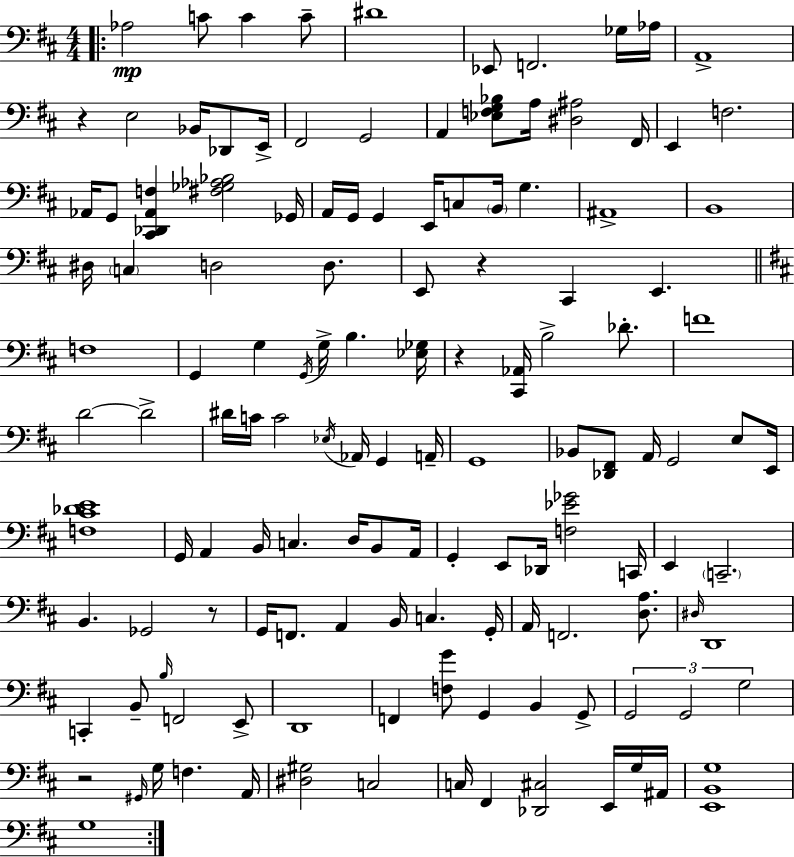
Ab3/h C4/e C4/q C4/e D#4/w Eb2/e F2/h. Gb3/s Ab3/s A2/w R/q E3/h Bb2/s Db2/e E2/s F#2/h G2/h A2/q [Eb3,F3,G3,Bb3]/e A3/s [D#3,A#3]/h F#2/s E2/q F3/h. Ab2/s G2/e [C#2,Db2,Ab2,F3]/q [F#3,Gb3,Ab3,Bb3]/h Gb2/s A2/s G2/s G2/q E2/s C3/e B2/s G3/q. A#2/w B2/w D#3/s C3/q D3/h D3/e. E2/e R/q C#2/q E2/q. F3/w G2/q G3/q {G2/s} G3/s B3/q. [Eb3,Gb3]/s R/q [C#2,Ab2]/s B3/h Db4/e. F4/w D4/h D4/h D#4/s C4/s C4/h {Eb3/s} Ab2/s G2/q A2/s G2/w Bb2/e [Db2,F#2]/e A2/s G2/h E3/e E2/s [F3,C#4,Db4,E4]/w G2/s A2/q B2/s C3/q. D3/s B2/e A2/s G2/q E2/e Db2/s [F3,Eb4,Gb4]/h C2/s E2/q C2/h. B2/q. Gb2/h R/e G2/s F2/e. A2/q B2/s C3/q. G2/s A2/s F2/h. [D3,A3]/e. {D#3/s} D2/w C2/q B2/e {B3/s} F2/h E2/e D2/w F2/q [F3,G4]/e G2/q B2/q G2/e 3(G2/h G2/h G3/h) R/h {G#2/s} G3/s F3/q. A2/s [D#3,G#3]/h C3/h C3/s F#2/q [Db2,C#3]/h E2/s G3/s A#2/s [E2,B2,G3]/w G3/w